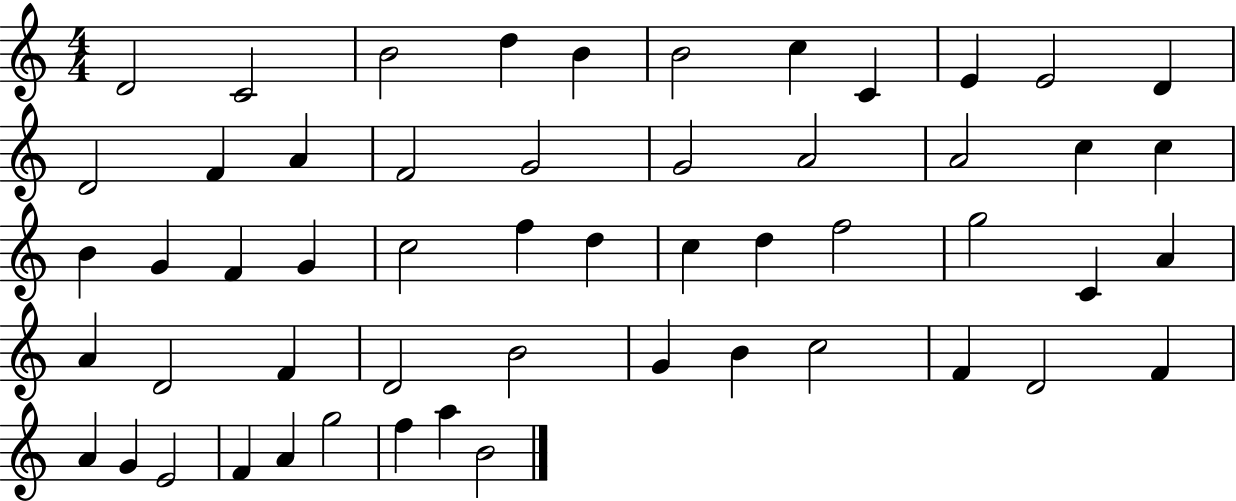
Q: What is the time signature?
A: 4/4